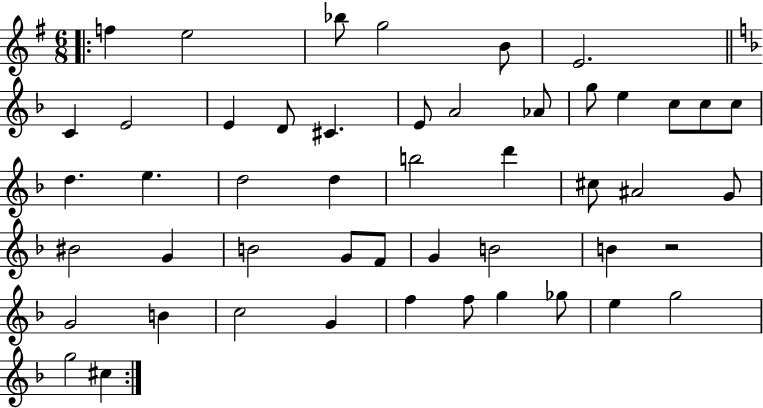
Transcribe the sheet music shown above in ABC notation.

X:1
T:
M:6/8
L:1/8
K:G
|: =f2 e4 | _b g4 =B | E6 ||
K:F
C2 E4 | E2 D ^C3 | E A4 _A | g e2 c c c |
d3 e3 | d4 d2 | =b4 d'2 | ^c ^A4 G |
^B4 G2 | =B4 G F | G2 =B4 | =B2 z4 |
G4 =B2 | c4 G2 | f2 f g2 _g | e2 g4 |
g4 ^c2 :|